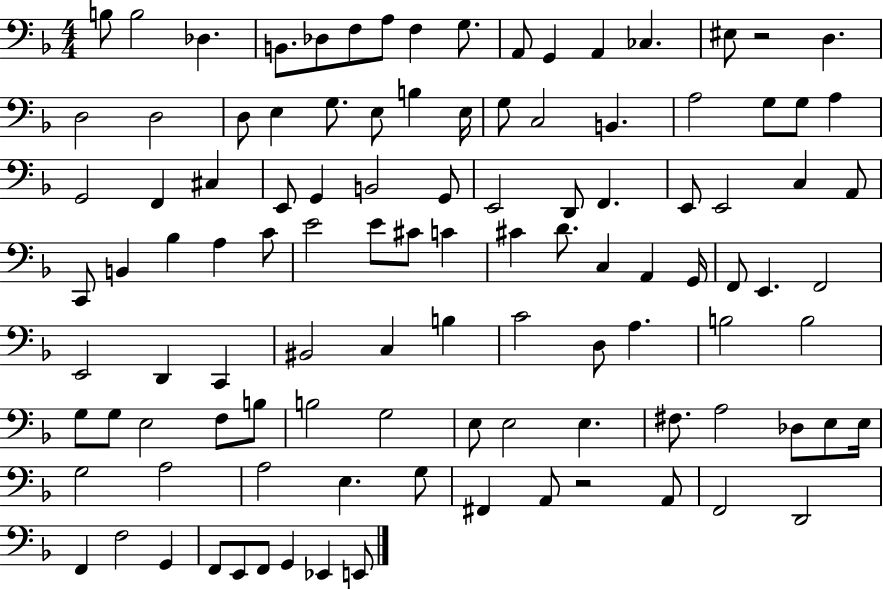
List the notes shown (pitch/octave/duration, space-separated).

B3/e B3/h Db3/q. B2/e. Db3/e F3/e A3/e F3/q G3/e. A2/e G2/q A2/q Cb3/q. E#3/e R/h D3/q. D3/h D3/h D3/e E3/q G3/e. E3/e B3/q E3/s G3/e C3/h B2/q. A3/h G3/e G3/e A3/q G2/h F2/q C#3/q E2/e G2/q B2/h G2/e E2/h D2/e F2/q. E2/e E2/h C3/q A2/e C2/e B2/q Bb3/q A3/q C4/e E4/h E4/e C#4/e C4/q C#4/q D4/e. C3/q A2/q G2/s F2/e E2/q. F2/h E2/h D2/q C2/q B#2/h C3/q B3/q C4/h D3/e A3/q. B3/h B3/h G3/e G3/e E3/h F3/e B3/e B3/h G3/h E3/e E3/h E3/q. F#3/e. A3/h Db3/e E3/e E3/s G3/h A3/h A3/h E3/q. G3/e F#2/q A2/e R/h A2/e F2/h D2/h F2/q F3/h G2/q F2/e E2/e F2/e G2/q Eb2/q E2/e